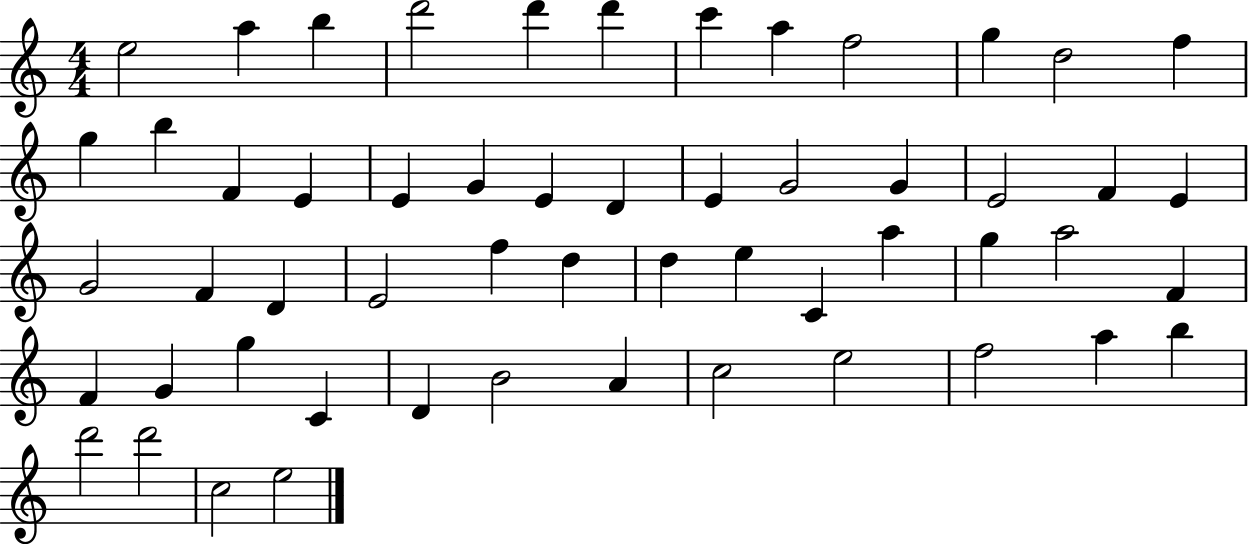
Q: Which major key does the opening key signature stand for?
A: C major